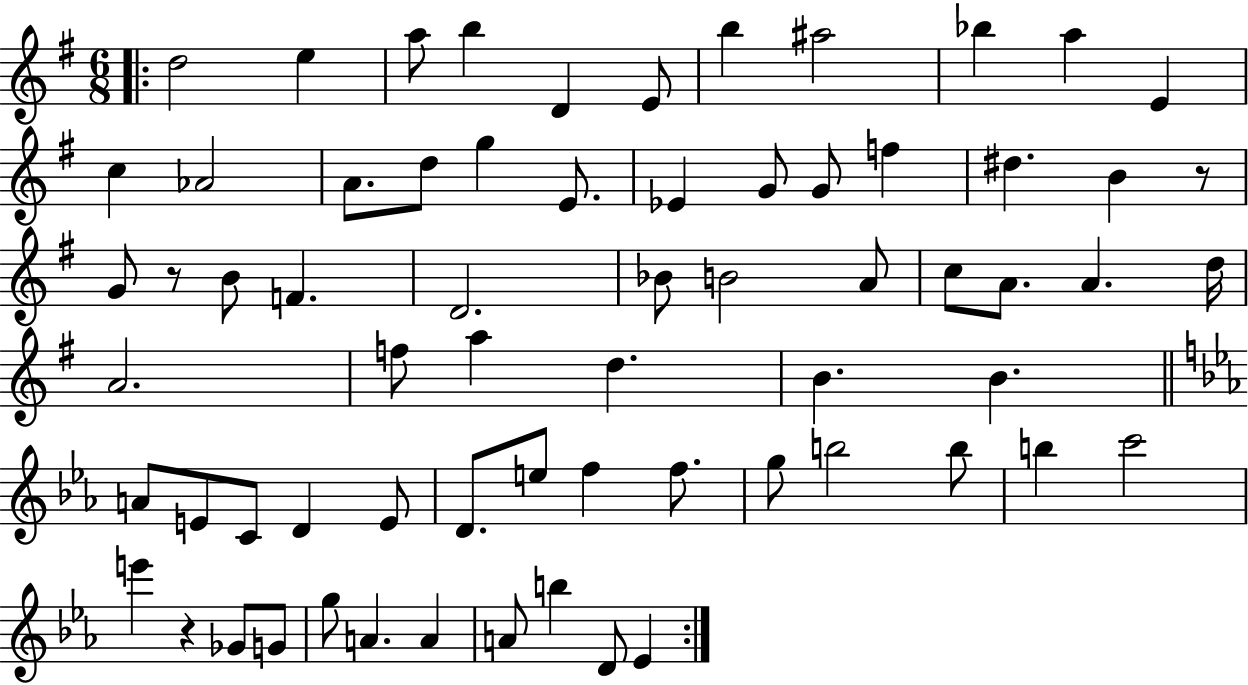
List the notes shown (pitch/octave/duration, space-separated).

D5/h E5/q A5/e B5/q D4/q E4/e B5/q A#5/h Bb5/q A5/q E4/q C5/q Ab4/h A4/e. D5/e G5/q E4/e. Eb4/q G4/e G4/e F5/q D#5/q. B4/q R/e G4/e R/e B4/e F4/q. D4/h. Bb4/e B4/h A4/e C5/e A4/e. A4/q. D5/s A4/h. F5/e A5/q D5/q. B4/q. B4/q. A4/e E4/e C4/e D4/q E4/e D4/e. E5/e F5/q F5/e. G5/e B5/h B5/e B5/q C6/h E6/q R/q Gb4/e G4/e G5/e A4/q. A4/q A4/e B5/q D4/e Eb4/q